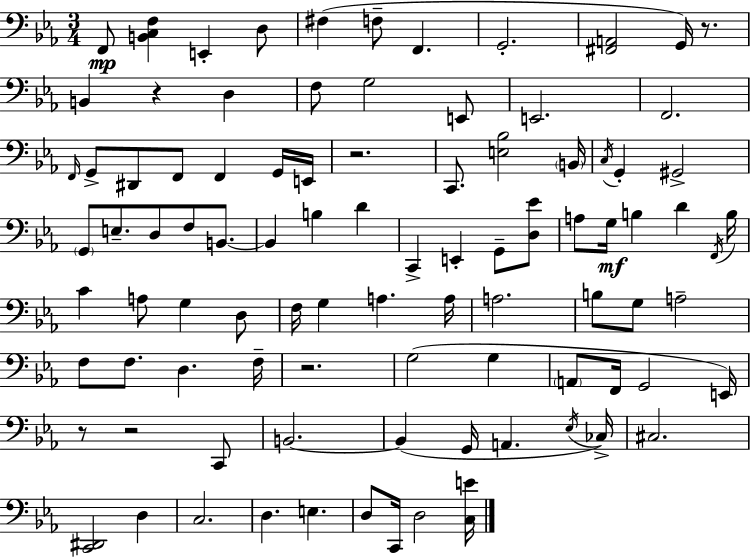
F2/e [B2,C3,F3]/q E2/q D3/e F#3/q F3/e F2/q. G2/h. [F#2,A2]/h G2/s R/e. B2/q R/q D3/q F3/e G3/h E2/e E2/h. F2/h. {F2/s} G2/e D#2/e F2/e F2/q G2/s E2/s R/h. C2/e. [E3,Bb3]/h B2/s {C3/s} G2/q G#2/h G2/e E3/e. D3/e F3/e B2/e. B2/q B3/q D4/q C2/q E2/q G2/e [D3,Eb4]/e A3/e G3/s B3/q D4/q {F2/s} B3/s C4/q A3/e G3/q D3/e F3/s G3/q A3/q. A3/s A3/h. B3/e G3/e A3/h F3/e F3/e. D3/q. F3/s R/h. G3/h G3/q A2/e F2/s G2/h E2/s R/e R/h C2/e B2/h. B2/q G2/s A2/q. {Eb3/s} Cb3/s C#3/h. [C2,D#2]/h D3/q C3/h. D3/q. E3/q. D3/e C2/s D3/h [C3,E4]/s